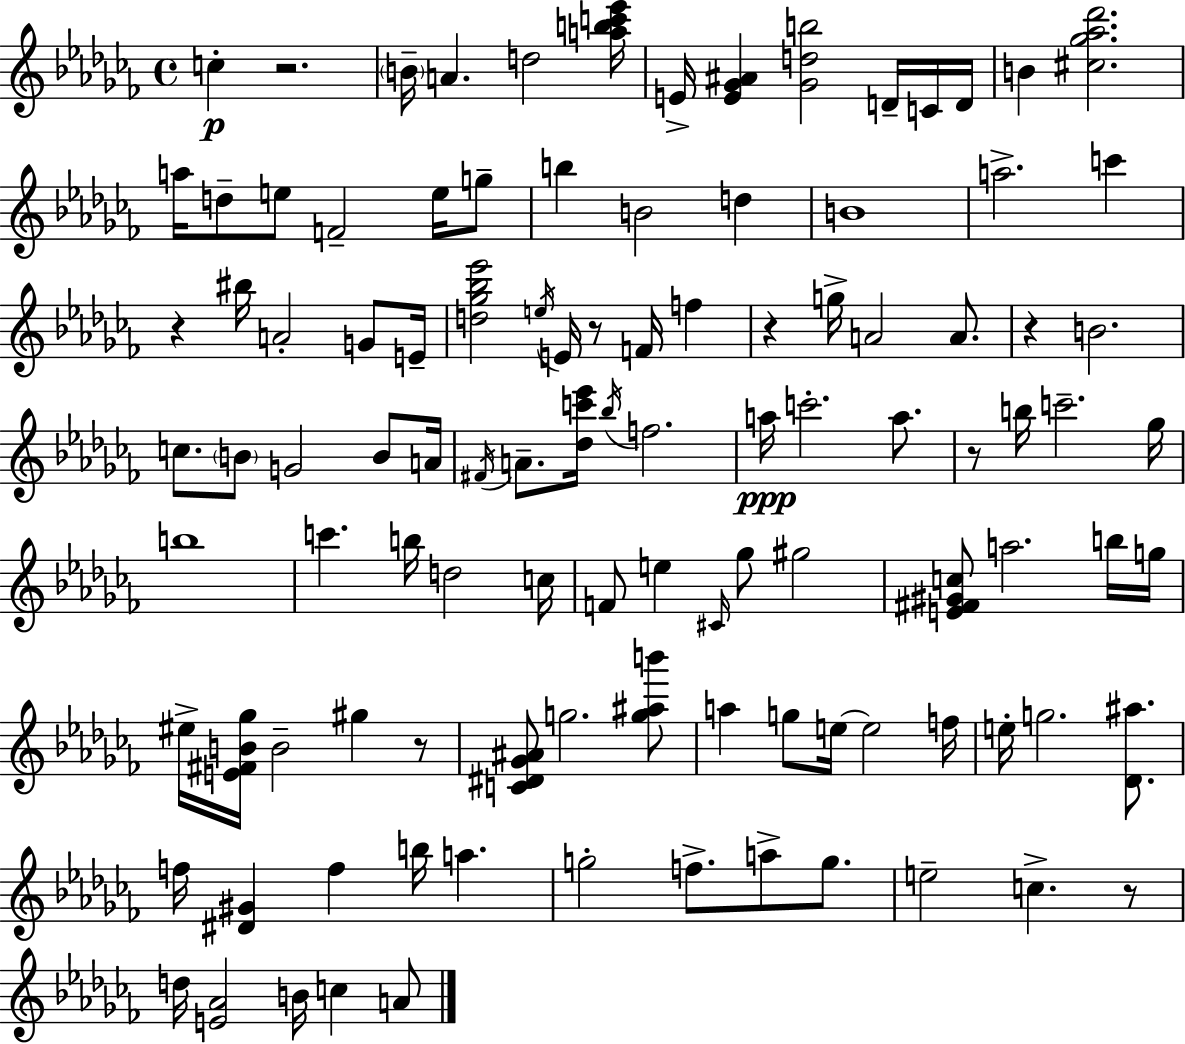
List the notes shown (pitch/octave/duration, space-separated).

C5/q R/h. B4/s A4/q. D5/h [A5,B5,C6,Eb6]/s E4/s [E4,Gb4,A#4]/q [Gb4,D5,B5]/h D4/s C4/s D4/s B4/q [C#5,Gb5,Ab5,Db6]/h. A5/s D5/e E5/e F4/h E5/s G5/e B5/q B4/h D5/q B4/w A5/h. C6/q R/q B#5/s A4/h G4/e E4/s [D5,Gb5,Bb5,Eb6]/h {E5/s} E4/s R/e F4/s F5/q R/q G5/s A4/h A4/e. R/q B4/h. C5/e. B4/e G4/h B4/e A4/s {F#4/s} A4/e. [Db5,C6,Eb6]/s {Bb5/s} F5/h. A5/s C6/h. A5/e. R/e B5/s C6/h. Gb5/s B5/w C6/q. B5/s D5/h C5/s F4/e E5/q {C#4/s} Gb5/e G#5/h [E4,F#4,G#4,C5]/e A5/h. B5/s G5/s E#5/s [E4,F#4,B4,Gb5]/s B4/h G#5/q R/e [C4,D#4,Gb4,A#4]/e G5/h. [G5,A#5,B6]/e A5/q G5/e E5/s E5/h F5/s E5/s G5/h. [Db4,A#5]/e. F5/s [D#4,G#4]/q F5/q B5/s A5/q. G5/h F5/e. A5/e G5/e. E5/h C5/q. R/e D5/s [E4,Ab4]/h B4/s C5/q A4/e